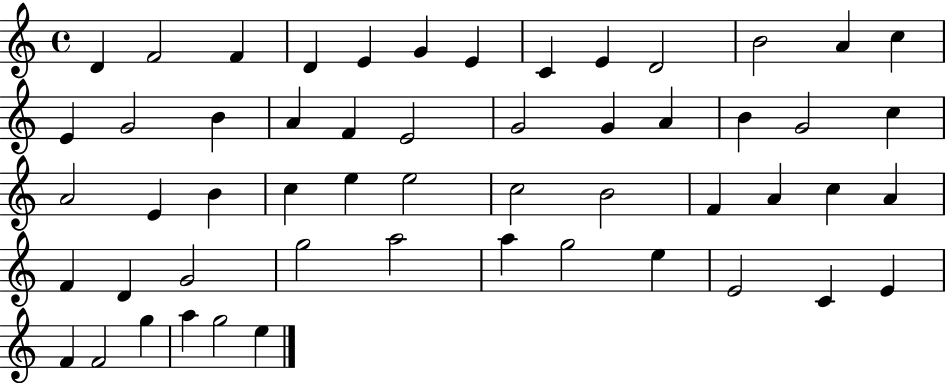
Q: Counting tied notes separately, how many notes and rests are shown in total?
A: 54